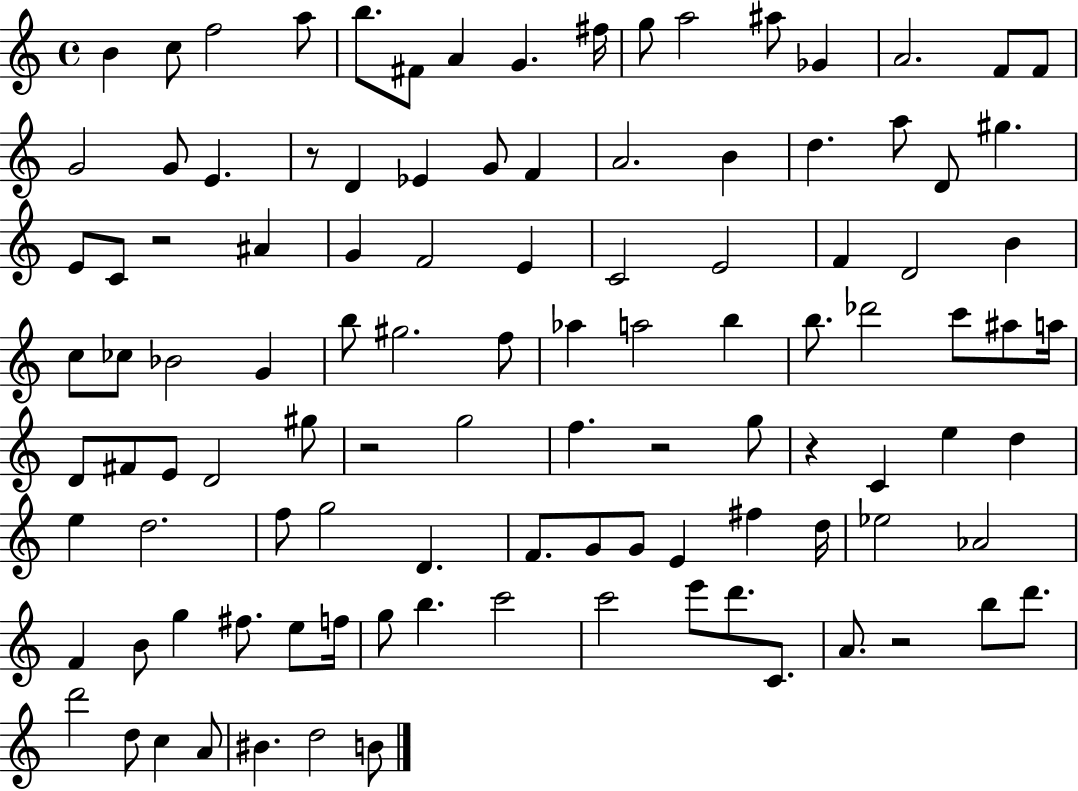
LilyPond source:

{
  \clef treble
  \time 4/4
  \defaultTimeSignature
  \key c \major
  b'4 c''8 f''2 a''8 | b''8. fis'8 a'4 g'4. fis''16 | g''8 a''2 ais''8 ges'4 | a'2. f'8 f'8 | \break g'2 g'8 e'4. | r8 d'4 ees'4 g'8 f'4 | a'2. b'4 | d''4. a''8 d'8 gis''4. | \break e'8 c'8 r2 ais'4 | g'4 f'2 e'4 | c'2 e'2 | f'4 d'2 b'4 | \break c''8 ces''8 bes'2 g'4 | b''8 gis''2. f''8 | aes''4 a''2 b''4 | b''8. des'''2 c'''8 ais''8 a''16 | \break d'8 fis'8 e'8 d'2 gis''8 | r2 g''2 | f''4. r2 g''8 | r4 c'4 e''4 d''4 | \break e''4 d''2. | f''8 g''2 d'4. | f'8. g'8 g'8 e'4 fis''4 d''16 | ees''2 aes'2 | \break f'4 b'8 g''4 fis''8. e''8 f''16 | g''8 b''4. c'''2 | c'''2 e'''8 d'''8. c'8. | a'8. r2 b''8 d'''8. | \break d'''2 d''8 c''4 a'8 | bis'4. d''2 b'8 | \bar "|."
}